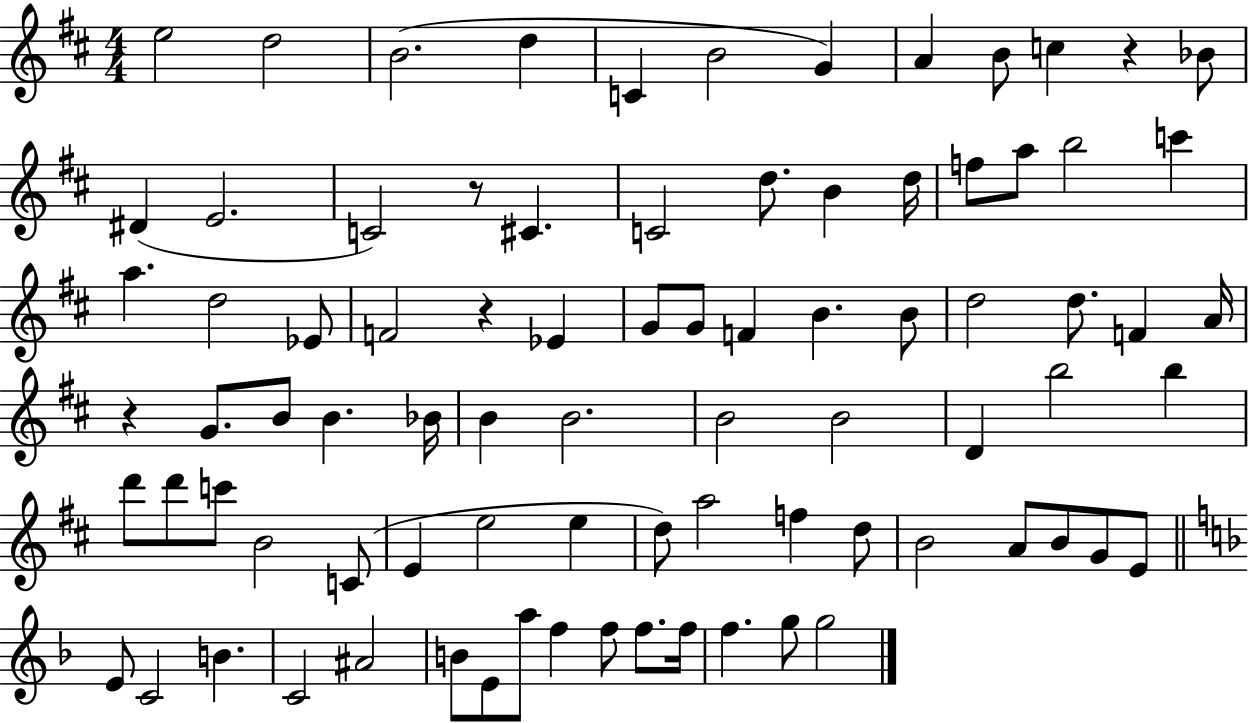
{
  \clef treble
  \numericTimeSignature
  \time 4/4
  \key d \major
  e''2 d''2 | b'2.( d''4 | c'4 b'2 g'4) | a'4 b'8 c''4 r4 bes'8 | \break dis'4( e'2. | c'2) r8 cis'4. | c'2 d''8. b'4 d''16 | f''8 a''8 b''2 c'''4 | \break a''4. d''2 ees'8 | f'2 r4 ees'4 | g'8 g'8 f'4 b'4. b'8 | d''2 d''8. f'4 a'16 | \break r4 g'8. b'8 b'4. bes'16 | b'4 b'2. | b'2 b'2 | d'4 b''2 b''4 | \break d'''8 d'''8 c'''8 b'2 c'8( | e'4 e''2 e''4 | d''8) a''2 f''4 d''8 | b'2 a'8 b'8 g'8 e'8 | \break \bar "||" \break \key d \minor e'8 c'2 b'4. | c'2 ais'2 | b'8 e'8 a''8 f''4 f''8 f''8. f''16 | f''4. g''8 g''2 | \break \bar "|."
}